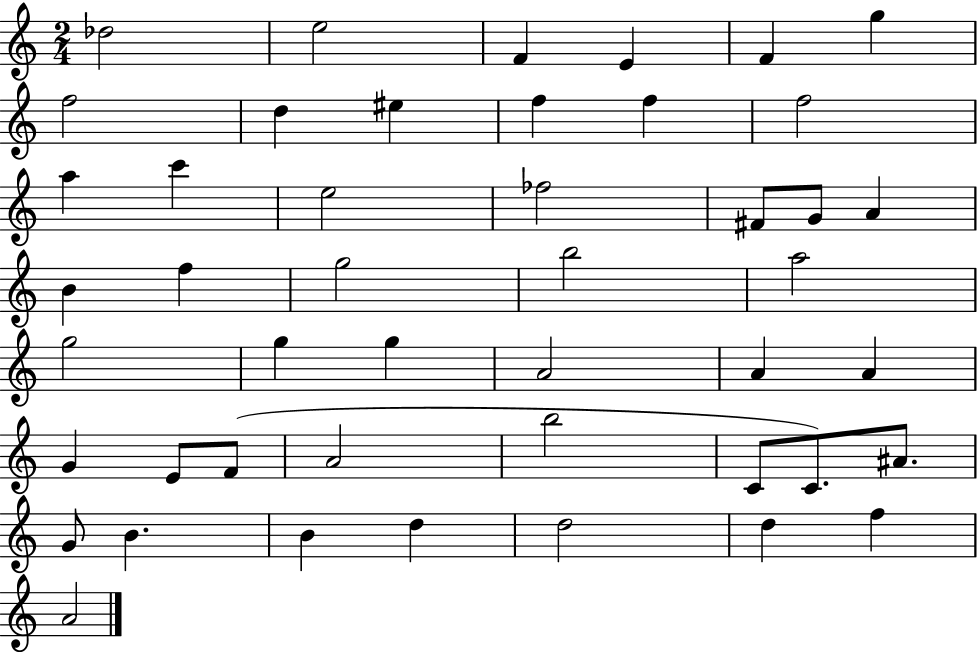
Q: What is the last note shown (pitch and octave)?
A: A4